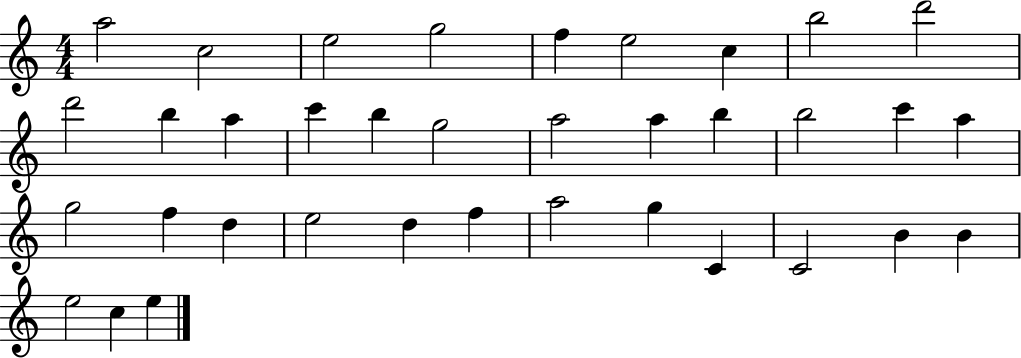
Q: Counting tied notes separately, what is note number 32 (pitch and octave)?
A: B4